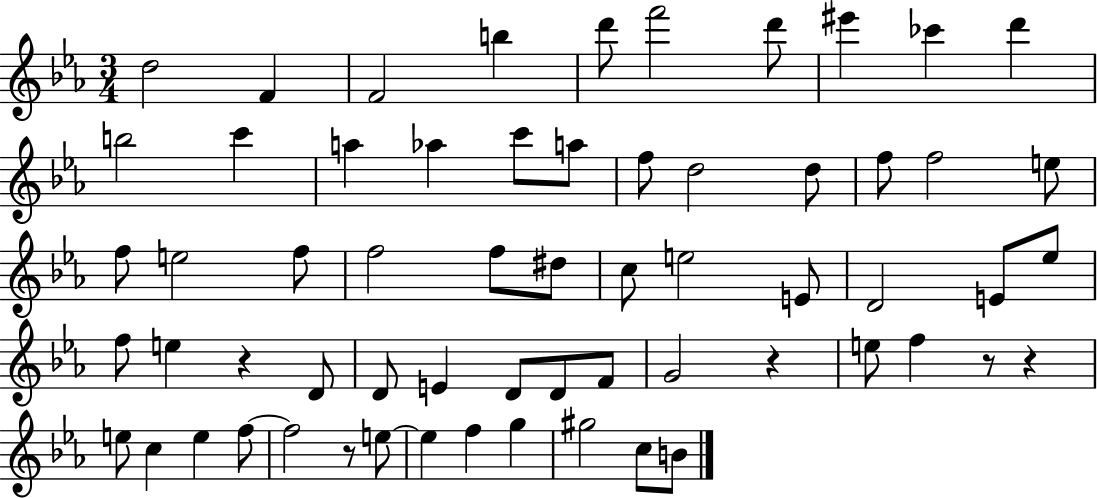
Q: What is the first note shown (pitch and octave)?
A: D5